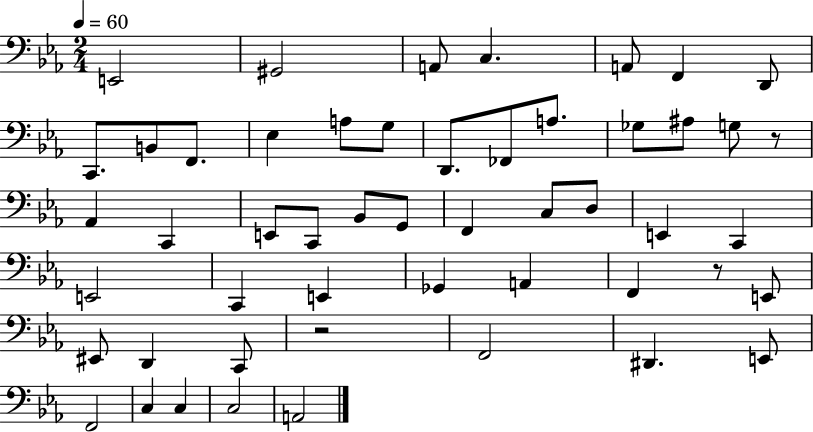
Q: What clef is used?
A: bass